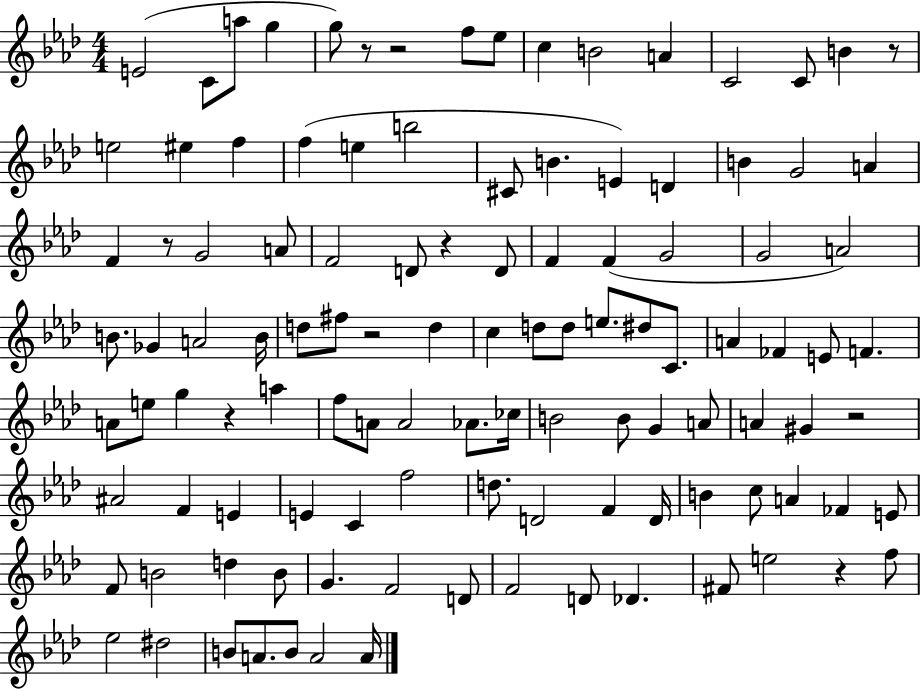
E4/h C4/e A5/e G5/q G5/e R/e R/h F5/e Eb5/e C5/q B4/h A4/q C4/h C4/e B4/q R/e E5/h E#5/q F5/q F5/q E5/q B5/h C#4/e B4/q. E4/q D4/q B4/q G4/h A4/q F4/q R/e G4/h A4/e F4/h D4/e R/q D4/e F4/q F4/q G4/h G4/h A4/h B4/e. Gb4/q A4/h B4/s D5/e F#5/e R/h D5/q C5/q D5/e D5/e E5/e. D#5/e C4/e. A4/q Fb4/q E4/e F4/q. A4/e E5/e G5/q R/q A5/q F5/e A4/e A4/h Ab4/e. Cb5/s B4/h B4/e G4/q A4/e A4/q G#4/q R/h A#4/h F4/q E4/q E4/q C4/q F5/h D5/e. D4/h F4/q D4/s B4/q C5/e A4/q Fb4/q E4/e F4/e B4/h D5/q B4/e G4/q. F4/h D4/e F4/h D4/e Db4/q. F#4/e E5/h R/q F5/e Eb5/h D#5/h B4/e A4/e. B4/e A4/h A4/s